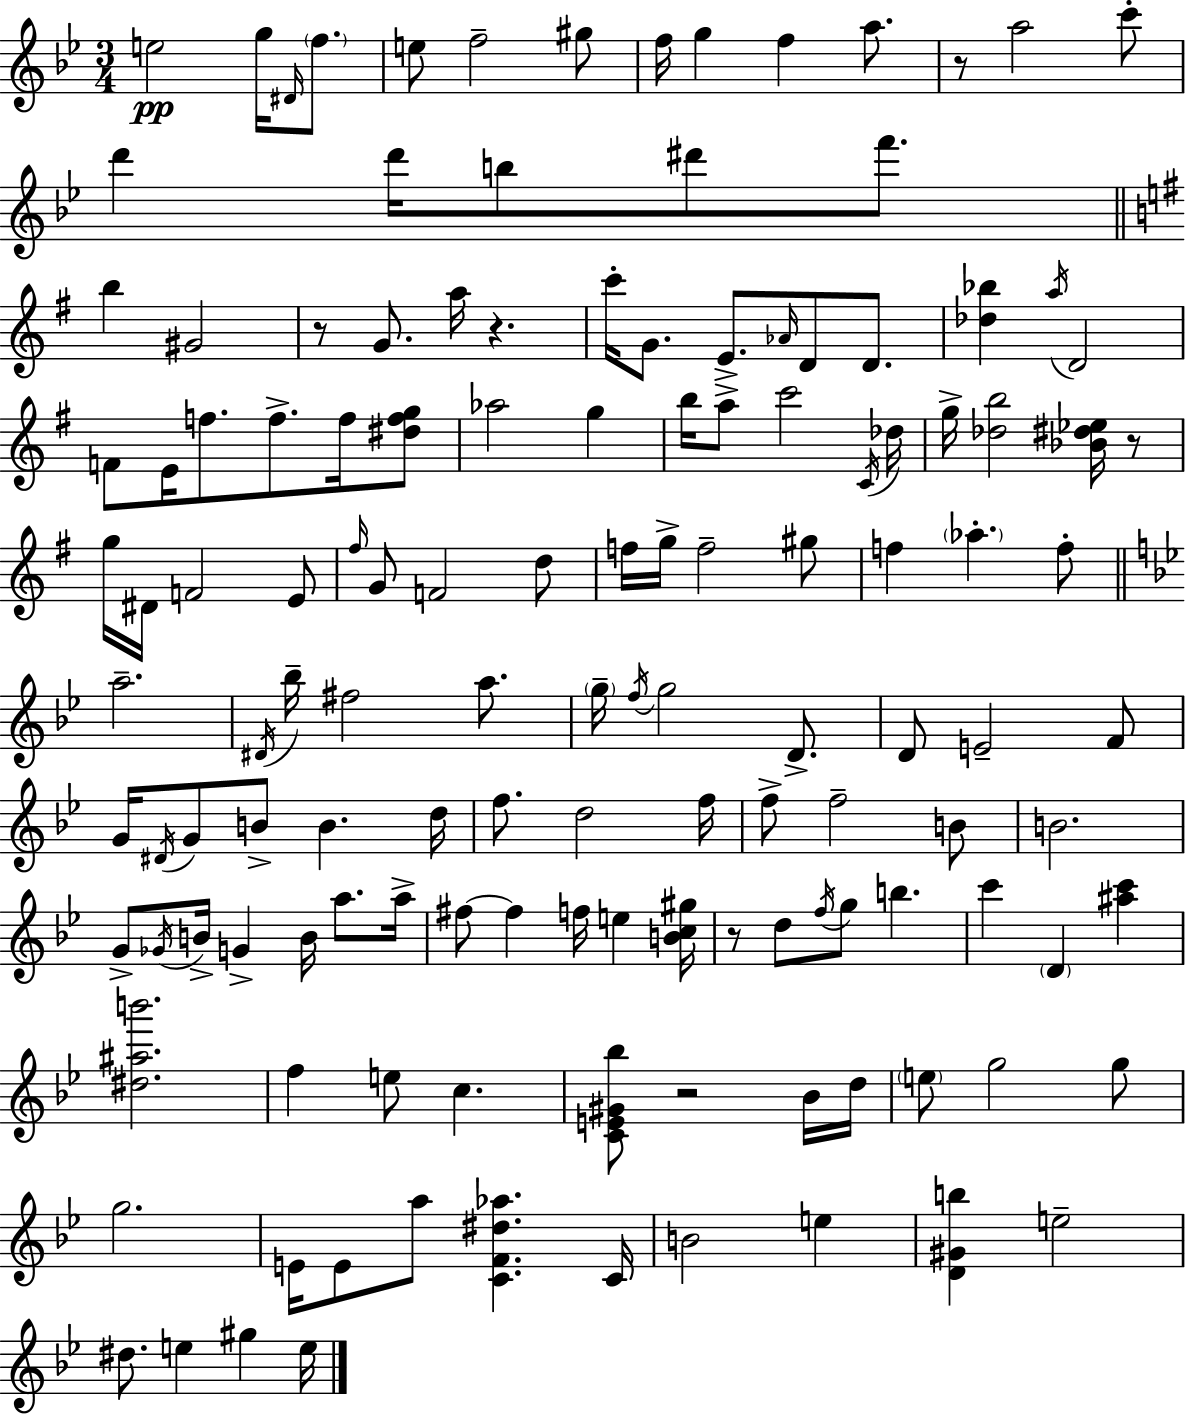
X:1
T:
M:3/4
L:1/8
K:Gm
!pp!=e4 g/2 {^D/2} f3/2 | =e !tenuto!f4 ^g | f/2 g2 f2 a3/2 | z a4 .c' |
d'2 d'/2 =b ^d' f'3/2 ||
K:G
b2 ^G4 | z G3/2 a/2 z3 | .c'/2 G3/2 !accent!E3/2 {_A/2} D D3/2 | [_d_b]2 {/a/2} =D4 |
=F E/2 =f3/2 !accent!=f3/2 =f/2 [^d=fg] | _a4 g2 | b/2 !accent!a c'4 {/C/2} _d/2 | !accent!g/2 [_db]4 [_B^d_e]/2 z |
g/2 ^D/2 =F4 E | {f/2} G =F4 d | =f/2 !accent!g/2 !tenuto!=f4 ^g | =f2 ._a3 .=f ||
K:Bb
!tenuto!a6 | {/^D/2} !tenuto!b/2 ^f4 a3/2 | !tenuto!g/2 {/f/2} g4 !accent!D3/2 | D !tenuto!=E4 F |
G/2 {/^D/2} G !accent!=B =B3 =d/2 | f3/2 d4 f/2 | !accent!f !tenuto!f4 =B | =B6 |
!accent!G {/_G/2} !accent!=B/2 !accent!=G2 =B/2 a3/2 !accent!a/2 | ^f- ^f2 =f/2 =e2 [=Bc^g]/2 | z d {/f/2} g =b3 | c'2 D2 [^ac']2 |
[^d^a=b']6 | f2 =e c3 | [C=E^Gb] z4 B/2 d/2 | =e g4 g |
g6 | =E/2 =E a [CF^d_a]3 C/2 | =B4 =e2 | [D^G=b]2 !tenuto!=e4 |
^d3/2 =e2 ^g2 =e/2 |]